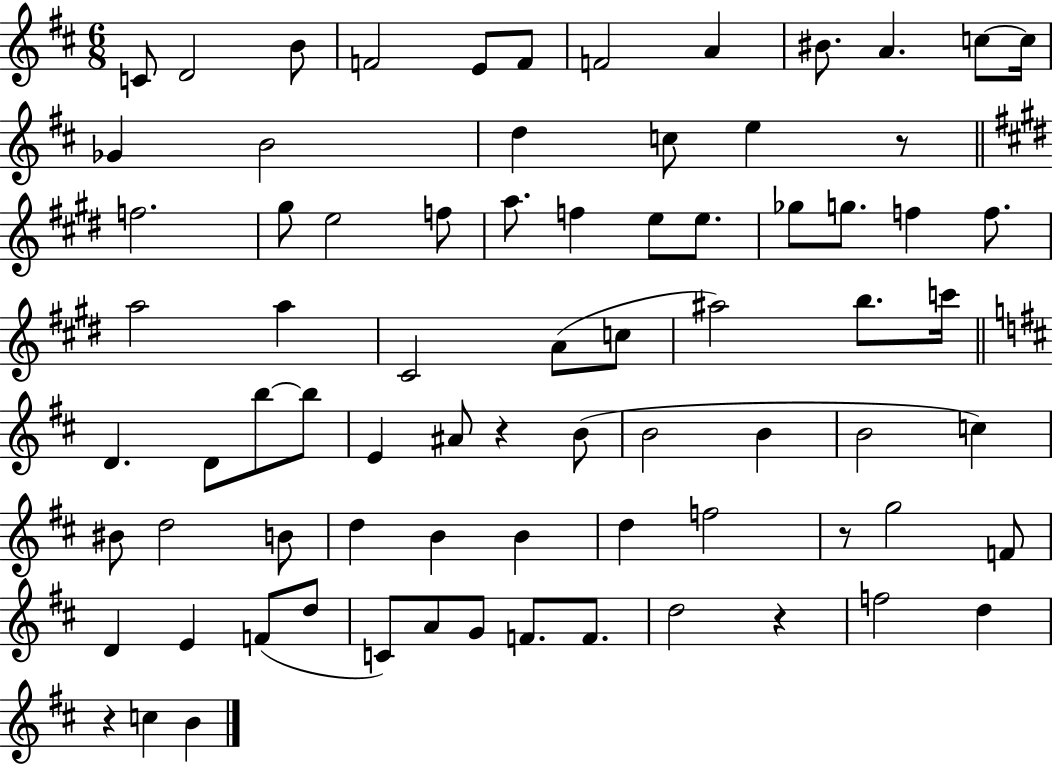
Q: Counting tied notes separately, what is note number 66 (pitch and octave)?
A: F4